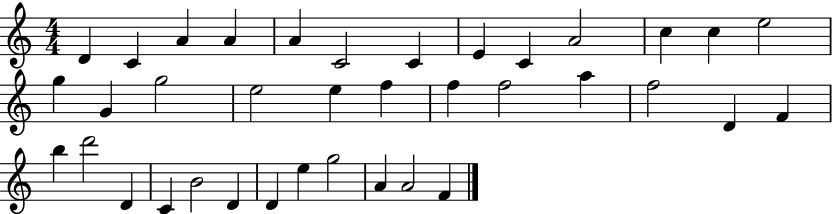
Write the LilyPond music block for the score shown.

{
  \clef treble
  \numericTimeSignature
  \time 4/4
  \key c \major
  d'4 c'4 a'4 a'4 | a'4 c'2 c'4 | e'4 c'4 a'2 | c''4 c''4 e''2 | \break g''4 g'4 g''2 | e''2 e''4 f''4 | f''4 f''2 a''4 | f''2 d'4 f'4 | \break b''4 d'''2 d'4 | c'4 b'2 d'4 | d'4 e''4 g''2 | a'4 a'2 f'4 | \break \bar "|."
}